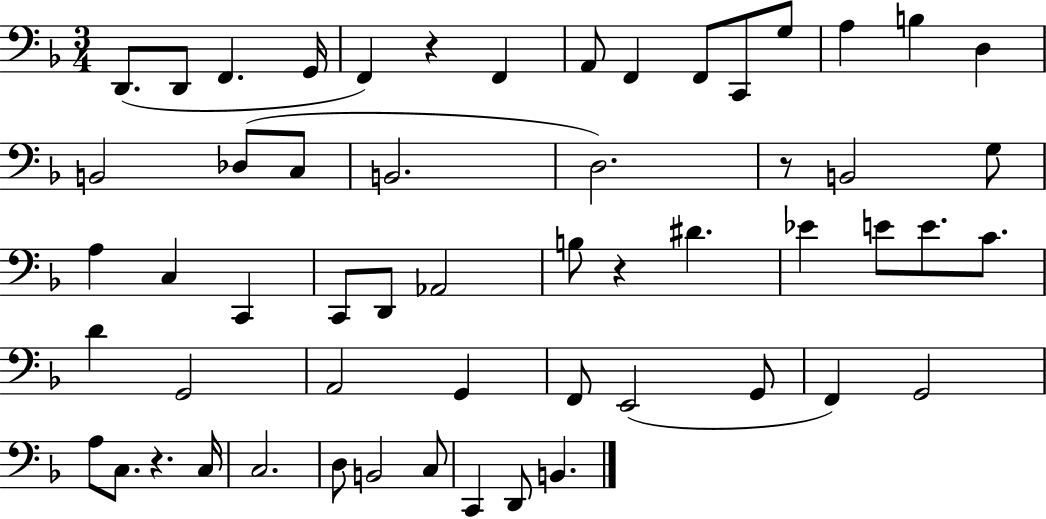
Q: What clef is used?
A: bass